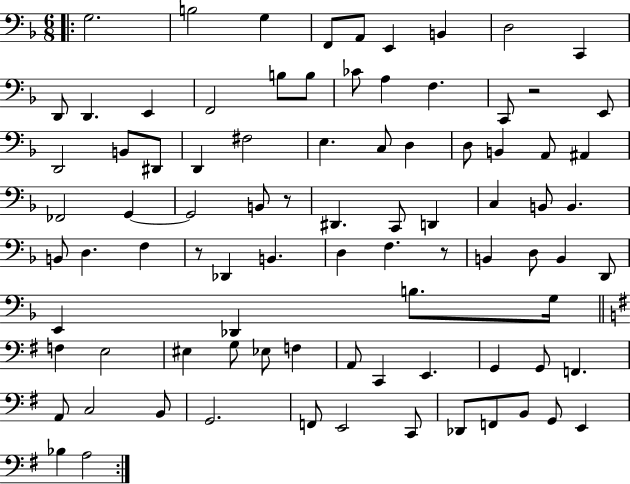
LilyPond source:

{
  \clef bass
  \numericTimeSignature
  \time 6/8
  \key f \major
  \repeat volta 2 { \bar ".|:" g2. | b2 g4 | f,8 a,8 e,4 b,4 | d2 c,4 | \break d,8 d,4. e,4 | f,2 b8 b8 | ces'8 a4 f4. | c,8 r2 e,8 | \break d,2 b,8 dis,8 | d,4 fis2 | e4. c8 d4 | d8 b,4 a,8 ais,4 | \break fes,2 g,4~ | g,2 b,8 r8 | dis,4. c,8 d,4 | c4 b,8 b,4. | \break b,8 d4. f4 | r8 des,4 b,4. | d4 f4. r8 | b,4 d8 b,4 d,8 | \break e,4 des,4 b8. g16 | \bar "||" \break \key g \major f4 e2 | eis4 g8 ees8 f4 | a,8 c,4 e,4. | g,4 g,8 f,4. | \break a,8 c2 b,8 | g,2. | f,8 e,2 c,8 | des,8 f,8 b,8 g,8 e,4 | \break bes4 a2 | }
}